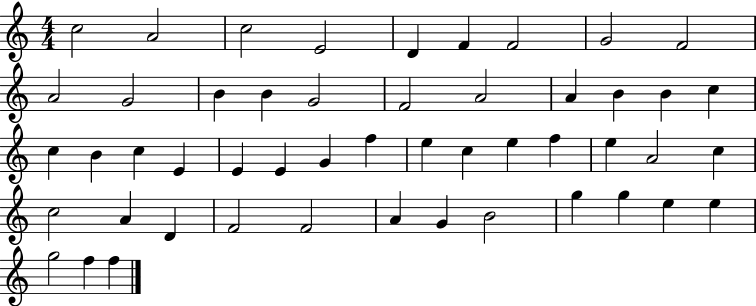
C5/h A4/h C5/h E4/h D4/q F4/q F4/h G4/h F4/h A4/h G4/h B4/q B4/q G4/h F4/h A4/h A4/q B4/q B4/q C5/q C5/q B4/q C5/q E4/q E4/q E4/q G4/q F5/q E5/q C5/q E5/q F5/q E5/q A4/h C5/q C5/h A4/q D4/q F4/h F4/h A4/q G4/q B4/h G5/q G5/q E5/q E5/q G5/h F5/q F5/q